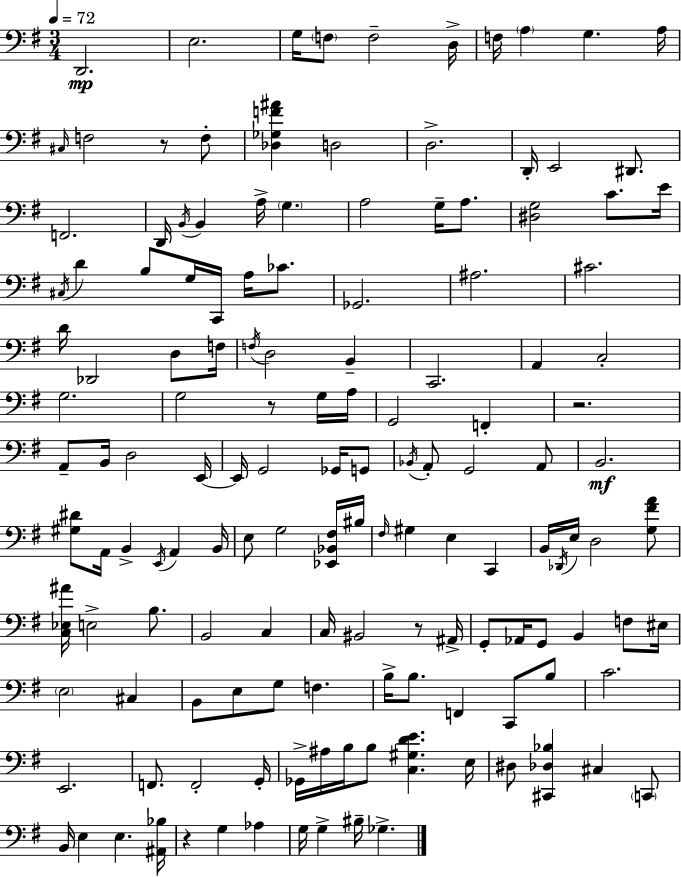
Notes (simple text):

D2/h. E3/h. G3/s F3/e F3/h D3/s F3/s A3/q G3/q. A3/s {C#3/s} F3/h R/e F3/e [Db3,Gb3,F4,A#4]/q D3/h D3/h. D2/s E2/h D#2/e. F2/h. D2/s {B2/s} B2/q A3/s G3/q. A3/h G3/s A3/e. [D#3,G3]/h C4/e. E4/s {C#3/s} D4/q B3/e G3/s C2/s A3/s Cb4/e. Gb2/h. A#3/h. C#4/h. D4/s Db2/h D3/e F3/s {F3/s} D3/h B2/q C2/h. A2/q C3/h G3/h. G3/h R/e G3/s A3/s G2/h F2/q R/h. A2/e B2/s D3/h E2/s E2/s G2/h Gb2/s G2/e {Bb2/s} A2/e G2/h A2/e B2/h. [G#3,D#4]/e A2/s B2/q {E2/s} A2/q B2/s E3/e G3/h [Eb2,Bb2,F#3]/s B#3/s {F#3/s} G#3/q E3/q C2/q B2/s {Db2/s} E3/s D3/h [G3,F#4,A4]/e [C3,Eb3,A#4]/s E3/h B3/e. B2/h C3/q C3/s B#2/h R/e A#2/s G2/e Ab2/s G2/e B2/q F3/e E#3/s E3/h C#3/q B2/e E3/e G3/e F3/q. B3/s B3/e. F2/q C2/e B3/e C4/h. E2/h. F2/e. F2/h G2/s Gb2/s A#3/s B3/s B3/e [C3,G#3,D4,E4]/q. E3/s D#3/e [C#2,Db3,Bb3]/q C#3/q C2/e B2/s E3/q E3/q. [A#2,Bb3]/s R/q G3/q Ab3/q G3/s G3/q B#3/s Gb3/q.